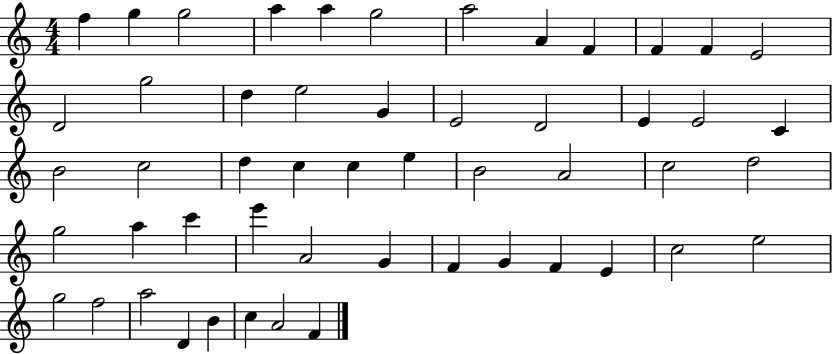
X:1
T:
M:4/4
L:1/8
K:C
f2 g2 g4 | a2 a2 g4 | a4 A2 F2 | F2 F2 E4 |
D4 g4 | d2 e4 G2 | E4 D4 | E2 E4 C2 |
B4 c4 | d2 c2 c2 e2 | B4 A4 | c4 d4 |
g4 a2 c'2 | e'2 A4 G2 | F2 G2 F2 E2 | c4 e4 |
g4 f4 | a4 D2 B2 | c2 A4 F2 |]